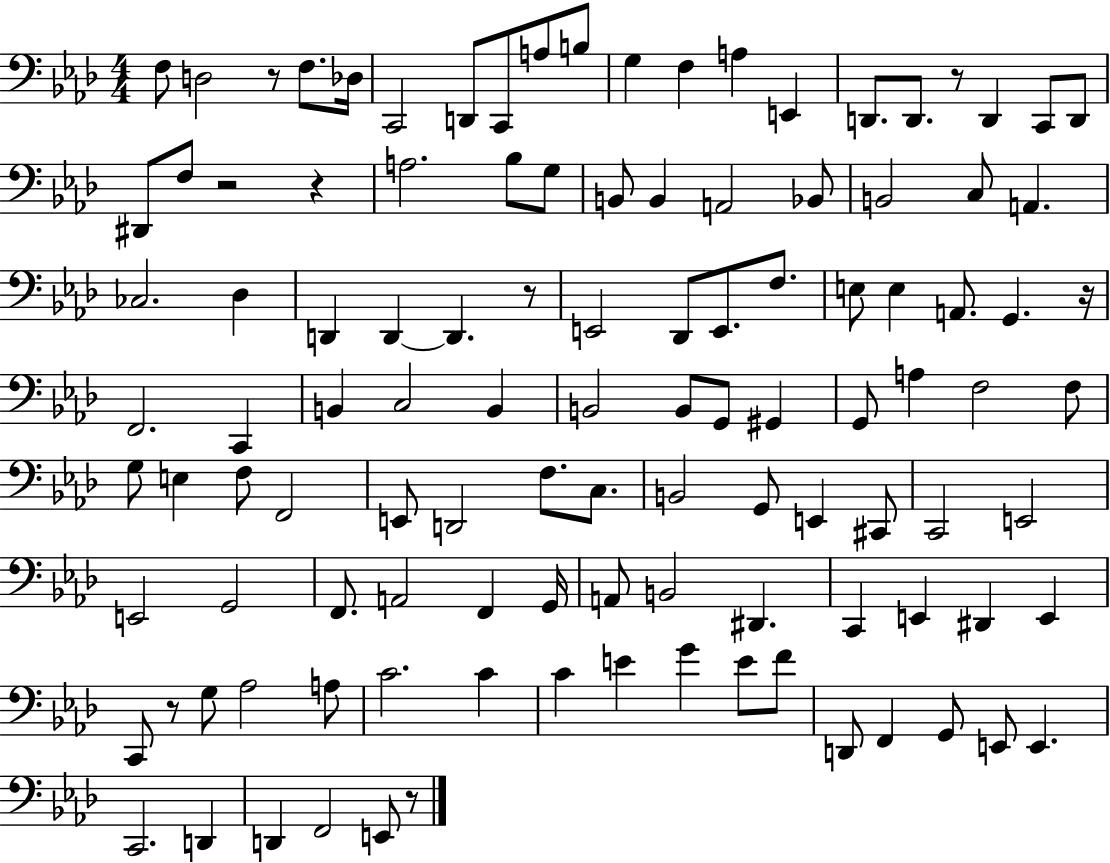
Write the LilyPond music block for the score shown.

{
  \clef bass
  \numericTimeSignature
  \time 4/4
  \key aes \major
  f8 d2 r8 f8. des16 | c,2 d,8 c,8 a8 b8 | g4 f4 a4 e,4 | d,8. d,8. r8 d,4 c,8 d,8 | \break dis,8 f8 r2 r4 | a2. bes8 g8 | b,8 b,4 a,2 bes,8 | b,2 c8 a,4. | \break ces2. des4 | d,4 d,4~ d,4. r8 | e,2 des,8 e,8. f8. | e8 e4 a,8. g,4. r16 | \break f,2. c,4 | b,4 c2 b,4 | b,2 b,8 g,8 gis,4 | g,8 a4 f2 f8 | \break g8 e4 f8 f,2 | e,8 d,2 f8. c8. | b,2 g,8 e,4 cis,8 | c,2 e,2 | \break e,2 g,2 | f,8. a,2 f,4 g,16 | a,8 b,2 dis,4. | c,4 e,4 dis,4 e,4 | \break c,8 r8 g8 aes2 a8 | c'2. c'4 | c'4 e'4 g'4 e'8 f'8 | d,8 f,4 g,8 e,8 e,4. | \break c,2. d,4 | d,4 f,2 e,8 r8 | \bar "|."
}